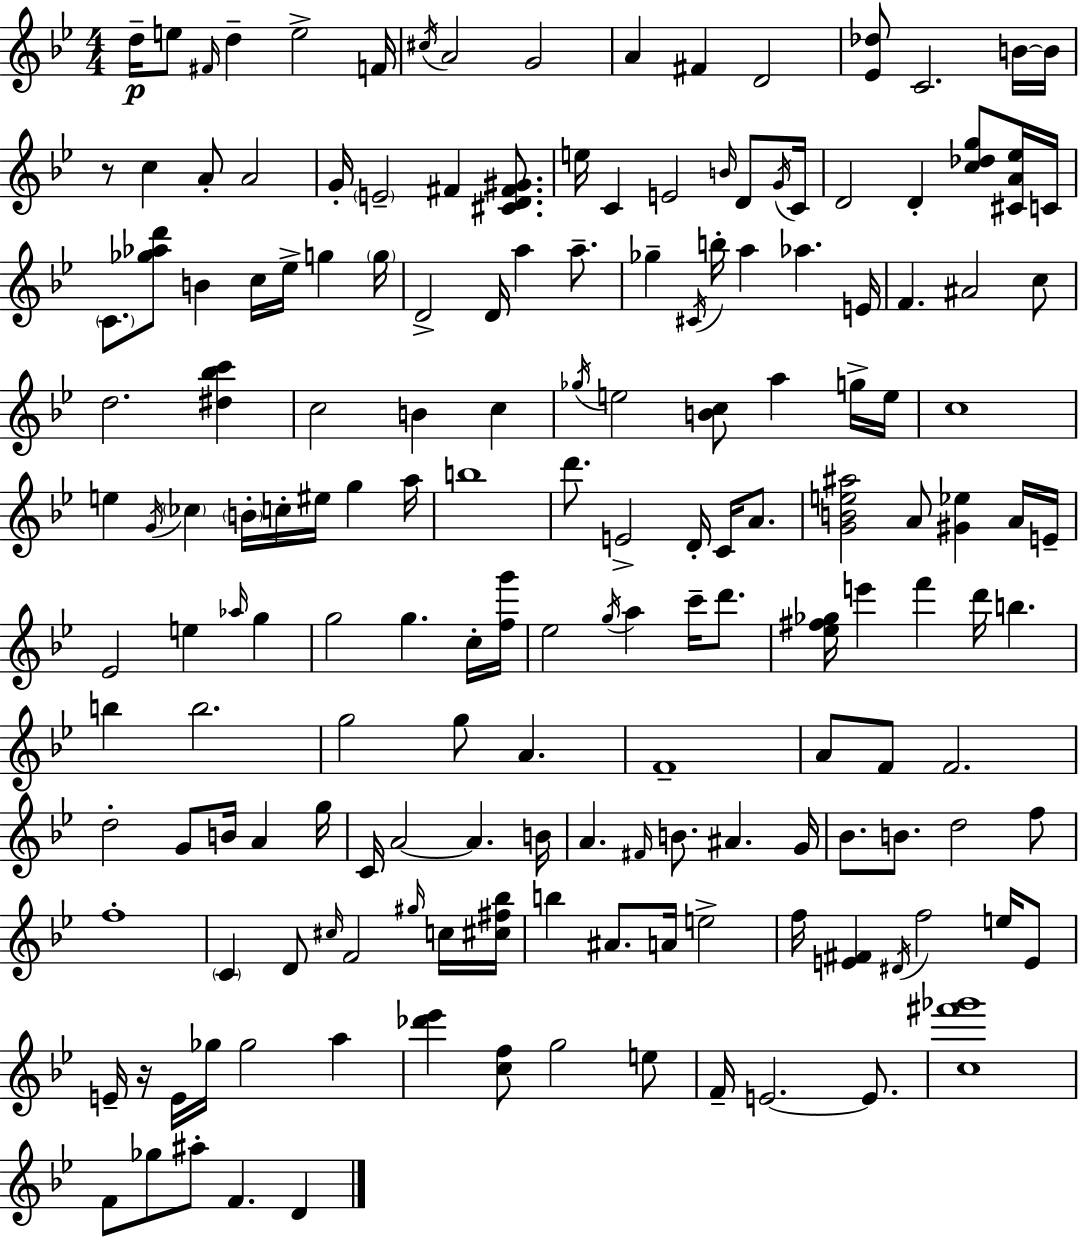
D5/s E5/e {F#4/s} D5/q E5/h F4/s {C#5/s} A4/h G4/h A4/q F#4/q D4/h [Eb4,Db5]/e C4/h. B4/s B4/s R/e C5/q A4/e A4/h G4/s E4/h F#4/q [C#4,D4,F#4,G#4]/e. E5/s C4/q E4/h {B4/s} D4/e {G4/s} C4/s D4/h D4/q [C5,Db5,G5]/e [C#4,A4,Eb5]/s C4/s C4/e. [Gb5,Ab5,D6]/e B4/q C5/s Eb5/s G5/q G5/s D4/h D4/s A5/q A5/e. Gb5/q {C#4/s} B5/s A5/q Ab5/q. E4/s F4/q. A#4/h C5/e D5/h. [D#5,Bb5,C6]/q C5/h B4/q C5/q {Gb5/s} E5/h [B4,C5]/e A5/q G5/s E5/s C5/w E5/q {G4/s} Cb5/q B4/s C5/s E#5/s G5/q A5/s B5/w D6/e. E4/h D4/s C4/s A4/e. [G4,B4,E5,A#5]/h A4/e [G#4,Eb5]/q A4/s E4/s Eb4/h E5/q {Ab5/s} G5/q G5/h G5/q. C5/s [F5,G6]/s Eb5/h {G5/s} A5/q C6/s D6/e. [Eb5,F#5,Gb5]/s E6/q F6/q D6/s B5/q. B5/q B5/h. G5/h G5/e A4/q. F4/w A4/e F4/e F4/h. D5/h G4/e B4/s A4/q G5/s C4/s A4/h A4/q. B4/s A4/q. {F#4/s} B4/e. A#4/q. G4/s Bb4/e. B4/e. D5/h F5/e F5/w C4/q D4/e {C#5/s} F4/h {G#5/s} C5/s [C#5,F#5,Bb5]/s B5/q A#4/e. A4/s E5/h F5/s [E4,F#4]/q {D#4/s} F5/h E5/s E4/e E4/s R/s E4/s Gb5/s Gb5/h A5/q [Db6,Eb6]/q [C5,F5]/e G5/h E5/e F4/s E4/h. E4/e. [C5,F#6,Gb6]/w F4/e Gb5/e A#5/e F4/q. D4/q